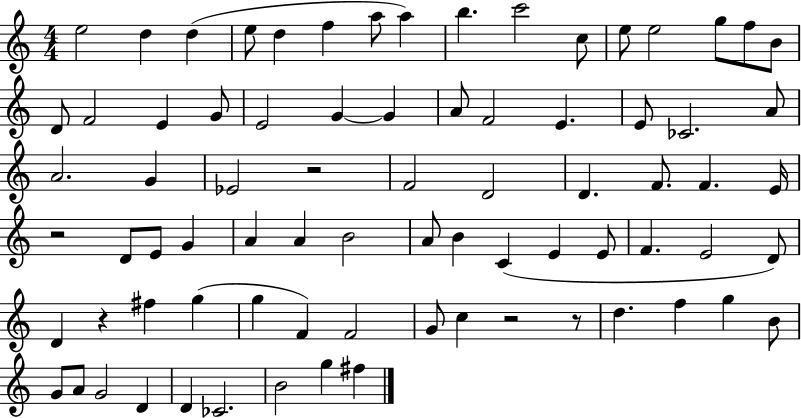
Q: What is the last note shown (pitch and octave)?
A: F#5